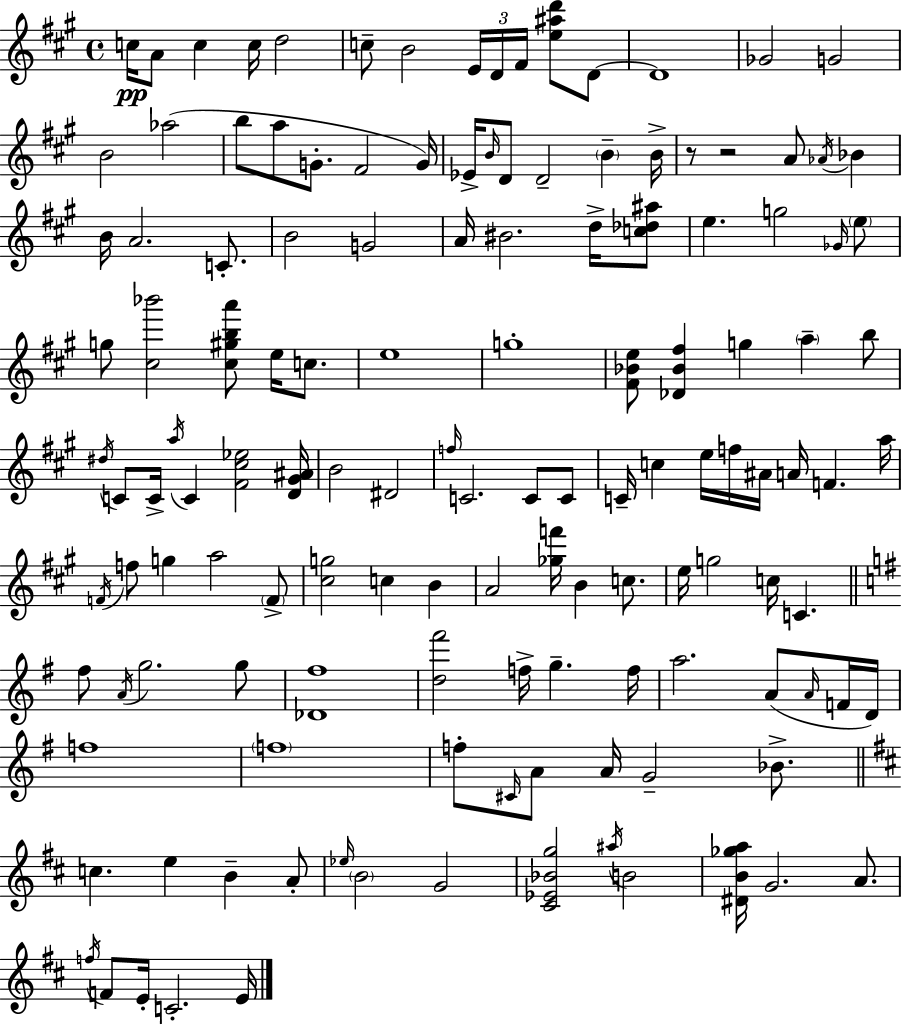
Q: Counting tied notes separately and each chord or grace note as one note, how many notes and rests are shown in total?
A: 135